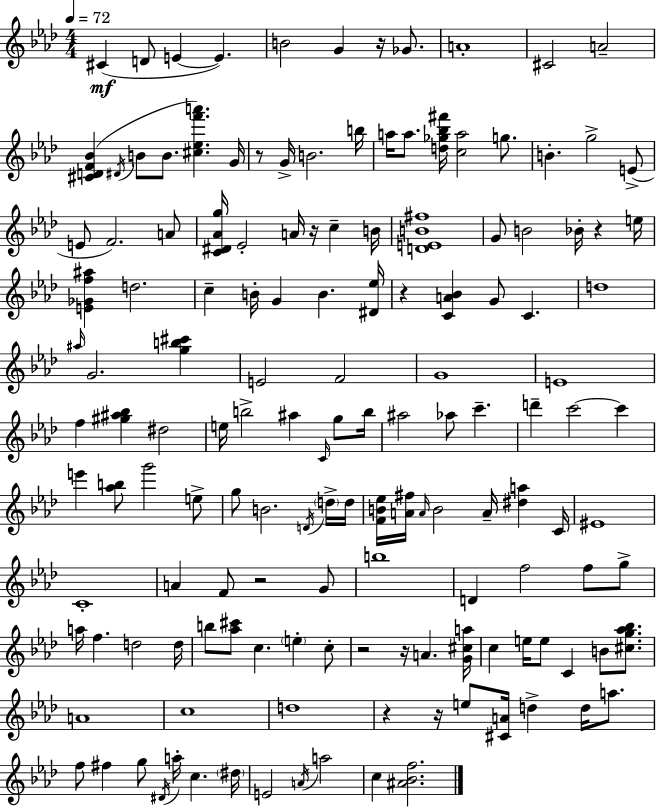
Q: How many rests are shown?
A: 10